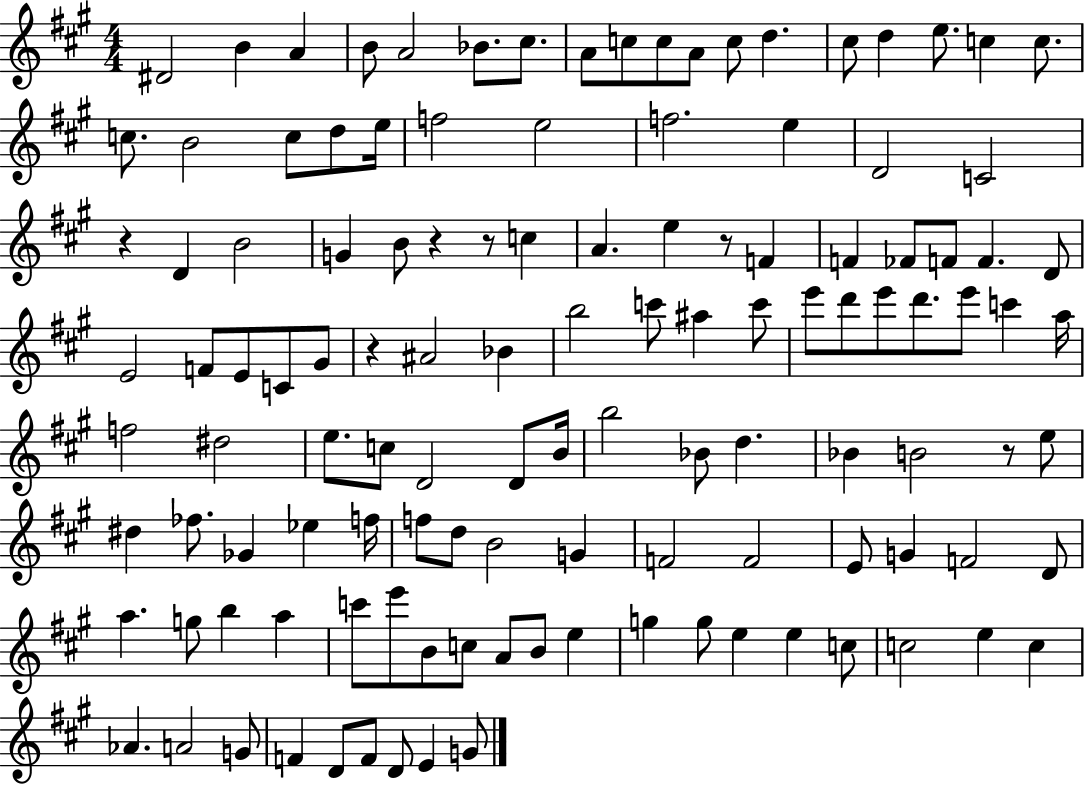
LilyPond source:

{
  \clef treble
  \numericTimeSignature
  \time 4/4
  \key a \major
  dis'2 b'4 a'4 | b'8 a'2 bes'8. cis''8. | a'8 c''8 c''8 a'8 c''8 d''4. | cis''8 d''4 e''8. c''4 c''8. | \break c''8. b'2 c''8 d''8 e''16 | f''2 e''2 | f''2. e''4 | d'2 c'2 | \break r4 d'4 b'2 | g'4 b'8 r4 r8 c''4 | a'4. e''4 r8 f'4 | f'4 fes'8 f'8 f'4. d'8 | \break e'2 f'8 e'8 c'8 gis'8 | r4 ais'2 bes'4 | b''2 c'''8 ais''4 c'''8 | e'''8 d'''8 e'''8 d'''8. e'''8 c'''4 a''16 | \break f''2 dis''2 | e''8. c''8 d'2 d'8 b'16 | b''2 bes'8 d''4. | bes'4 b'2 r8 e''8 | \break dis''4 fes''8. ges'4 ees''4 f''16 | f''8 d''8 b'2 g'4 | f'2 f'2 | e'8 g'4 f'2 d'8 | \break a''4. g''8 b''4 a''4 | c'''8 e'''8 b'8 c''8 a'8 b'8 e''4 | g''4 g''8 e''4 e''4 c''8 | c''2 e''4 c''4 | \break aes'4. a'2 g'8 | f'4 d'8 f'8 d'8 e'4 g'8 | \bar "|."
}